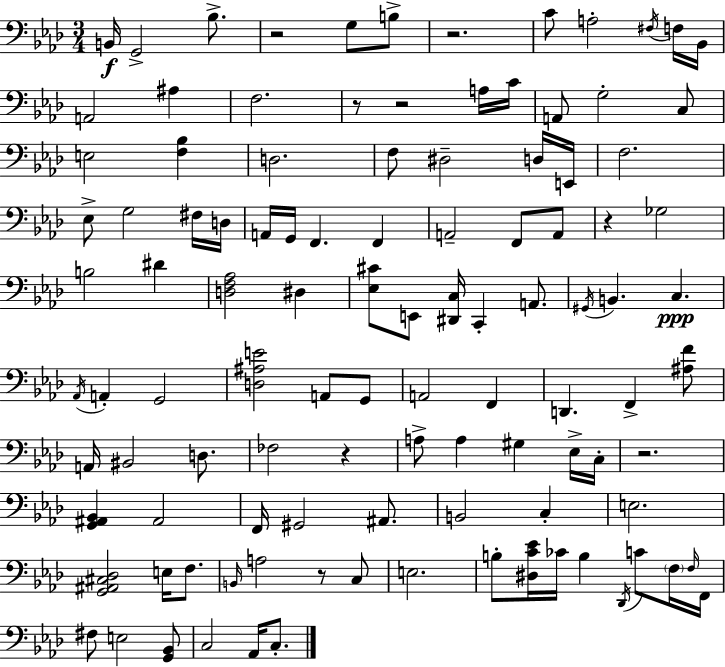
{
  \clef bass
  \numericTimeSignature
  \time 3/4
  \key f \minor
  b,16\f g,2-> bes8.-> | r2 g8 b8-> | r2. | c'8 a2-. \acciaccatura { fis16 } f16 bes,16 | \break a,2 ais4 | f2. | r8 r2 a16 c'16 | a,8 g2-. c8 | \break e2 <f bes>4 | d2. | f8 dis2-- d16 e,16 | f2. | \break ees8-> g2 fis16 d16 | a,16 g,16 f,4. f,4 | a,2-- f,8 a,8 | r4 ges2 | \break b2 dis'4 | <d f aes>2 dis4 | <ees cis'>8 e,8 <dis, c>16 c,4-. a,8. | \acciaccatura { gis,16 } b,4. c4.\ppp | \break \acciaccatura { aes,16 } a,4-. g,2 | <d ais e'>2 a,8 g,8 | a,2 f,4 | d,4. f,4-> <ais f'>8 | \break a,16 bis,2 d8. | fes2 r4 | a8-> a4 gis4 ees16-> c16-. | r2. | \break <g, ais, bes,>4 ais,2 | f,16 gis,2 ais,8. | b,2 c4-. | e2. | \break <g, ais, cis des>2 e16 f8. | \grace { b,16 } a2 r8 c8 | e2. | b8-. <dis c' ees'>16 ces'16 b4 \acciaccatura { des,16 } c'8 \parenthesize f16 \grace { f16 } f,16 | \break fis8 e2 <g, bes,>8 | c2 aes,16 c8.-. | \bar "|."
}